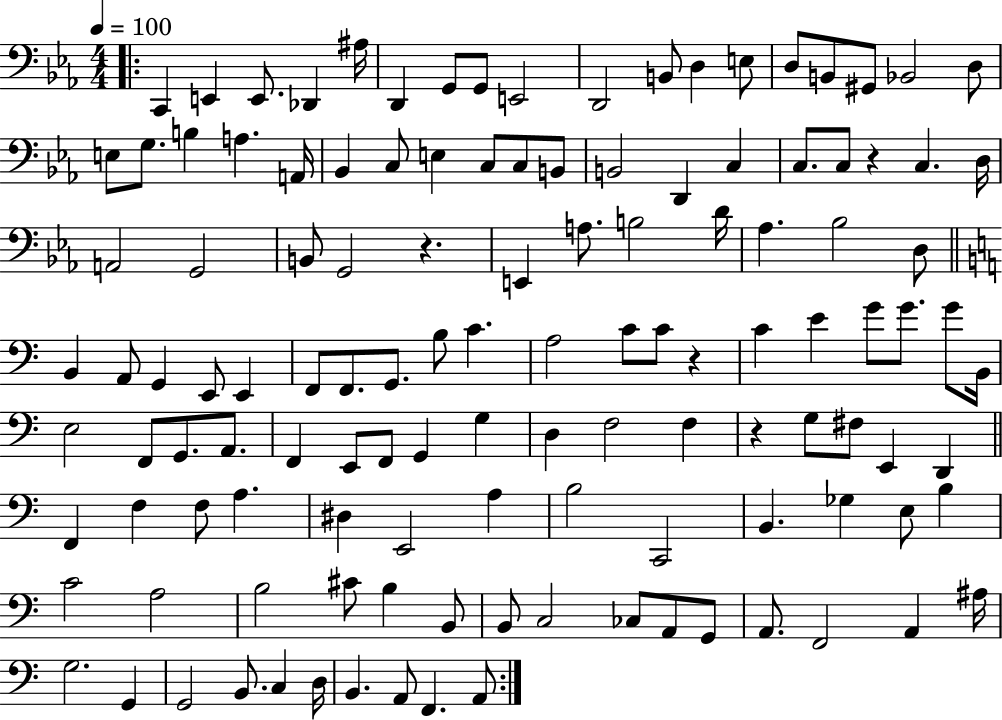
{
  \clef bass
  \numericTimeSignature
  \time 4/4
  \key ees \major
  \tempo 4 = 100
  \repeat volta 2 { \bar ".|:" c,4 e,4 e,8. des,4 ais16 | d,4 g,8 g,8 e,2 | d,2 b,8 d4 e8 | d8 b,8 gis,8 bes,2 d8 | \break e8 g8. b4 a4. a,16 | bes,4 c8 e4 c8 c8 b,8 | b,2 d,4 c4 | c8. c8 r4 c4. d16 | \break a,2 g,2 | b,8 g,2 r4. | e,4 a8. b2 d'16 | aes4. bes2 d8 | \break \bar "||" \break \key c \major b,4 a,8 g,4 e,8 e,4 | f,8 f,8. g,8. b8 c'4. | a2 c'8 c'8 r4 | c'4 e'4 g'8 g'8. g'8 b,16 | \break e2 f,8 g,8. a,8. | f,4 e,8 f,8 g,4 g4 | d4 f2 f4 | r4 g8 fis8 e,4 d,4 | \break \bar "||" \break \key a \minor f,4 f4 f8 a4. | dis4 e,2 a4 | b2 c,2 | b,4. ges4 e8 b4 | \break c'2 a2 | b2 cis'8 b4 b,8 | b,8 c2 ces8 a,8 g,8 | a,8. f,2 a,4 ais16 | \break g2. g,4 | g,2 b,8. c4 d16 | b,4. a,8 f,4. a,8 | }
}